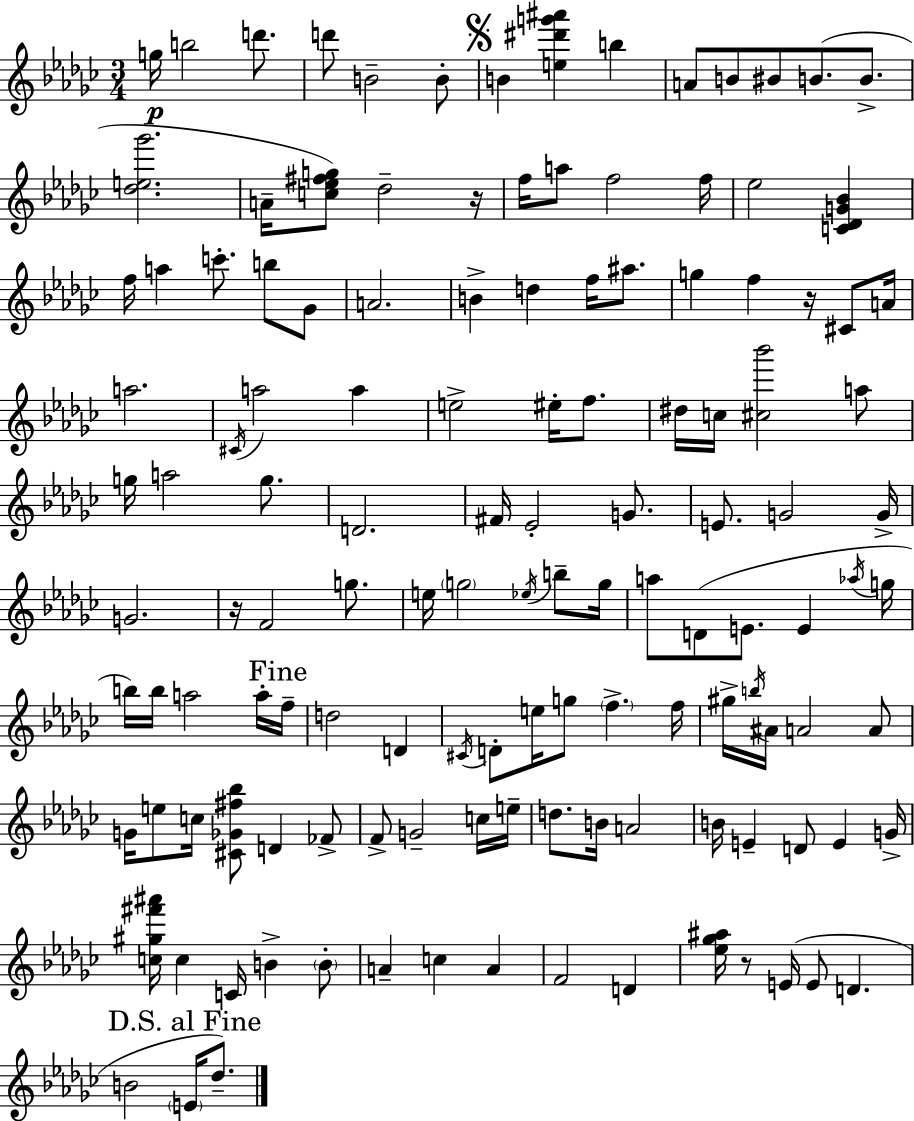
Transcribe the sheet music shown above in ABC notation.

X:1
T:
M:3/4
L:1/8
K:Ebm
!p!=g/2 =b4 =d'3/2 | =d' !tenuto!=B4 .=B !segno!| =B2 [=e^d'=g'^a']2 =b2 | =A =B ^B (=B3/2 !accent!=B3/2 |
[d=eg']6 | !tenuto!=A/2 [=ce^f=g]) !tenuto!d4 z/2 | f/2 =a f4 f/2 | e4 [=CD=GB]2 |
f/2 =a2 .=c'3/2 =b G | =A6 | !accent!=B2 =d2 f/2 ^a3/2 | =g2 f2 z/2 ^C =A/2 |
=a6 | {/^C/2} =a4 =a2 | !accent!=e4 .^e/2 f3/2 | ^d/2 =c/2 [^cb']4 =a |
=g/2 =a4 =g3/2 | =D6 | ^F/2 .E4 =G3/2 | =E3/2 =G4 !accent!=G/2 |
=G6 | z/2 F4 =g3/2 | =e/2 =g4 {/_e/2} !tenuto!=b =g/2 | =a (=D =E3/2 =E2 {/_a/2} =g/2 |
=b/2) =b/2 =a4 .=a/2 !tenuto!f/2 "^Fine"| =d4 =D2 | {/^C/2} .=D =e/2 =g !accent!f3 f/2 | !accent!^g/2 {/=b/2} ^A/2 =A4 =A |
=G/2 =e =c/2 [^C_G^fb] =D2 !accent!_F | !accent!F !tenuto!=G4 =c/2 !tenuto!=e/2 | =d3/2 =B/2 =A4 | =B/2 !tenuto!=E2 =D =E2 !accent!=G/2 |
[=c^g^f'^a']/2 =c2 =C/2 !accent!=B2 .=B | !tenuto!=A2 =c2 =A2 | F4 =D2 | [eg^a]/2 z (=E/2 =E =D3 |
=B4 =E/2 !tenuto!d3/2) "^D.S. al Fine"|]